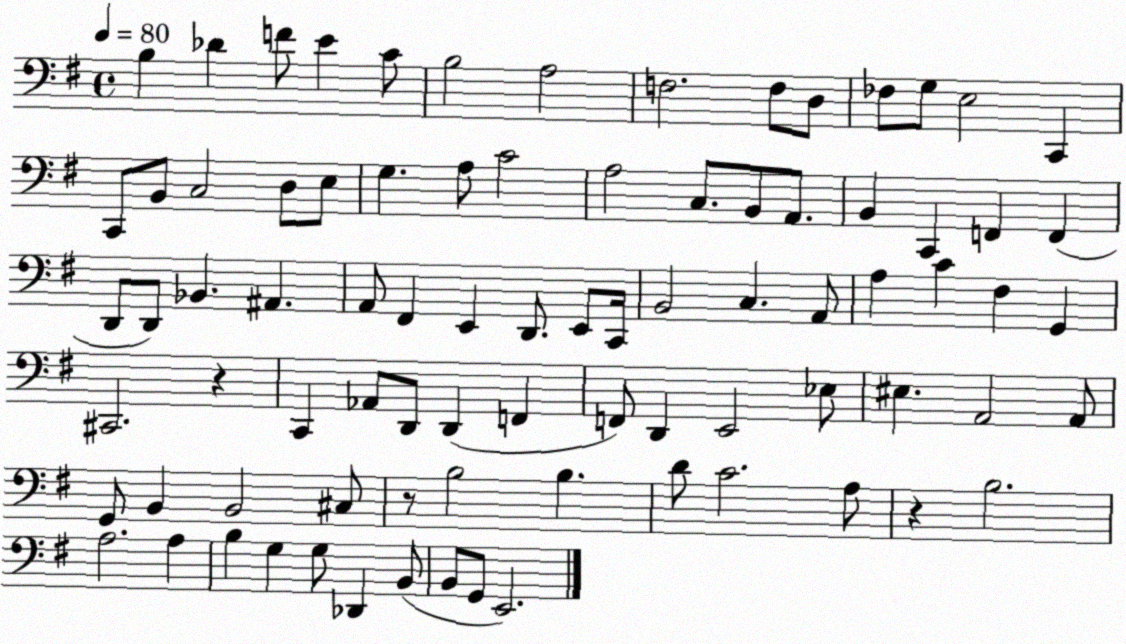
X:1
T:
M:C
L:1/8
Q:1/4=80
K:G clef=bass
B,2 _D2 =F E2 C | B,4 A,4 | =F,6 =F, D, | _F, G, E,4 C,,2 |
C,, B,, C,4 D, E, | G,3 A, C4 | A,4 C,3/2 B,, A,,3/2 | B,,2 C,,2 =F,,2 (=F,,2 |
D,, D,,) _B,,3 ^A,,3 | A,, F,,2 E,,2 D,,3/2 E,, C,,/2 | B,,4 C,3 A,, | A,2 C2 F,2 G,,2 |
^C,,6 z2 | C,,2 _A,, D,, (D,,2 =F,,2 | =F,,) D,,2 E,,4 _E, | ^E,3 A,,4 A,, |
G,, B,,2 B,,4 ^C, | z B,4 B,3 | D C6 A, | z2 B,6 |
A,6 A,2 | B,2 G,2 G, _D,,2 (B,, | B,, G,, E,,6) |]